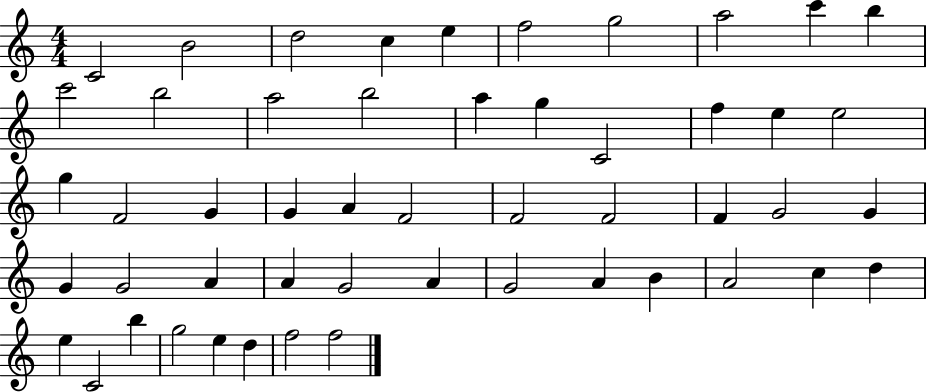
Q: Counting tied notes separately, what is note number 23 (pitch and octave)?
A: G4